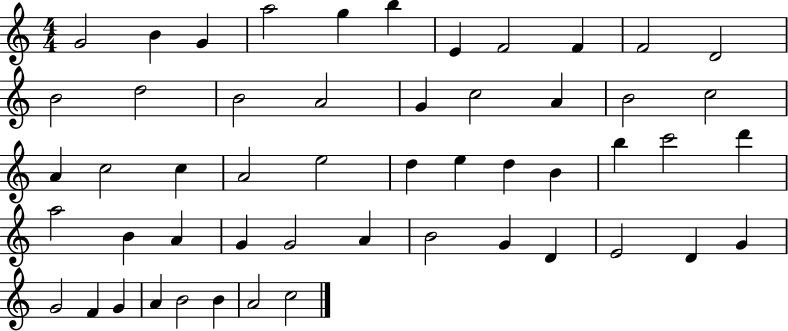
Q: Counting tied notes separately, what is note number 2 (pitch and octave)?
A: B4